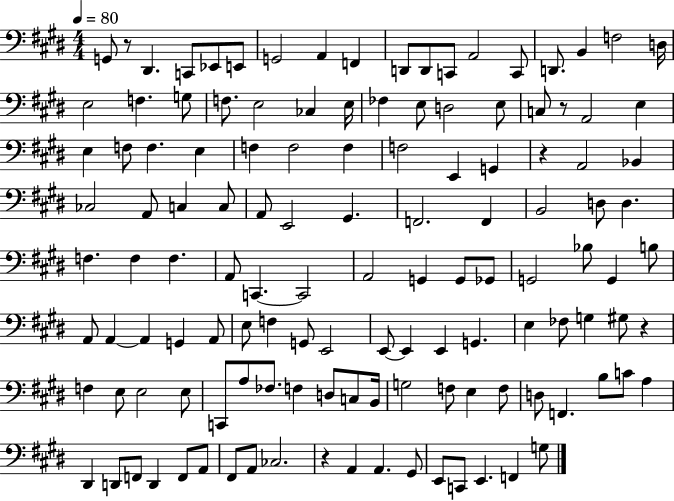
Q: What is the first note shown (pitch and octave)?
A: G2